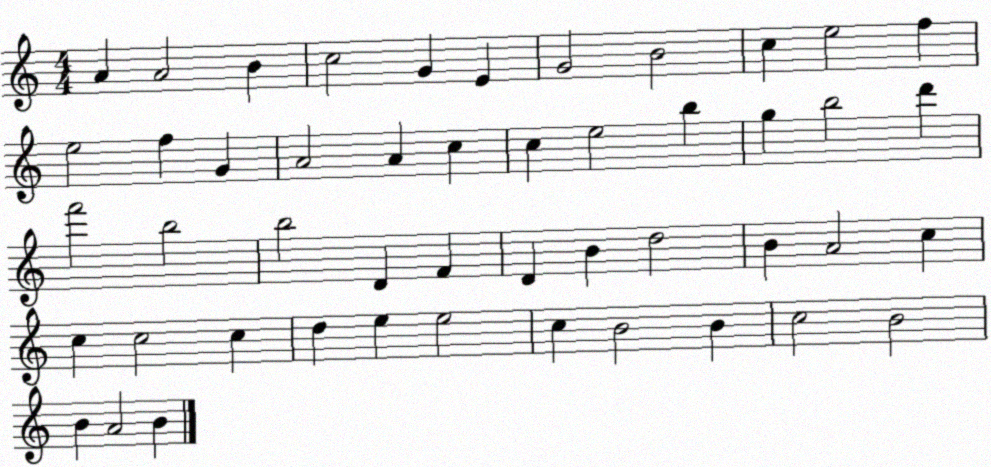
X:1
T:
M:4/4
L:1/8
K:C
A2 A4 B2 | c4 G2 E2 | G4 B4 | c2 e4 f2 |
e4 f2 G2 | A4 A2 c2 | c2 e4 b2 | g2 b4 d'2 |
f'4 b4 | b4 D2 F2 | D2 B2 d4 | B2 A4 c2 |
c2 c4 c2 | d2 e2 e4 | c2 B4 B2 | c4 B4 |
B2 A4 B2 |]